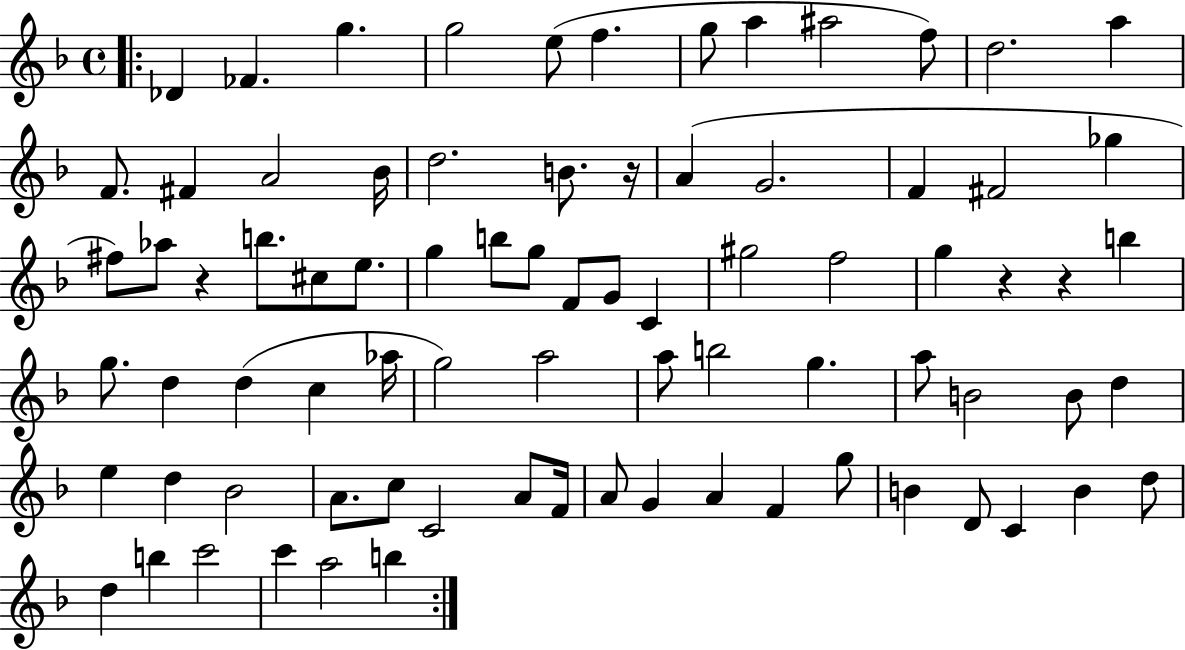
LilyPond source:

{
  \clef treble
  \time 4/4
  \defaultTimeSignature
  \key f \major
  \repeat volta 2 { \bar ".|:" des'4 fes'4. g''4. | g''2 e''8( f''4. | g''8 a''4 ais''2 f''8) | d''2. a''4 | \break f'8. fis'4 a'2 bes'16 | d''2. b'8. r16 | a'4( g'2. | f'4 fis'2 ges''4 | \break fis''8) aes''8 r4 b''8. cis''8 e''8. | g''4 b''8 g''8 f'8 g'8 c'4 | gis''2 f''2 | g''4 r4 r4 b''4 | \break g''8. d''4 d''4( c''4 aes''16 | g''2) a''2 | a''8 b''2 g''4. | a''8 b'2 b'8 d''4 | \break e''4 d''4 bes'2 | a'8. c''8 c'2 a'8 f'16 | a'8 g'4 a'4 f'4 g''8 | b'4 d'8 c'4 b'4 d''8 | \break d''4 b''4 c'''2 | c'''4 a''2 b''4 | }
}